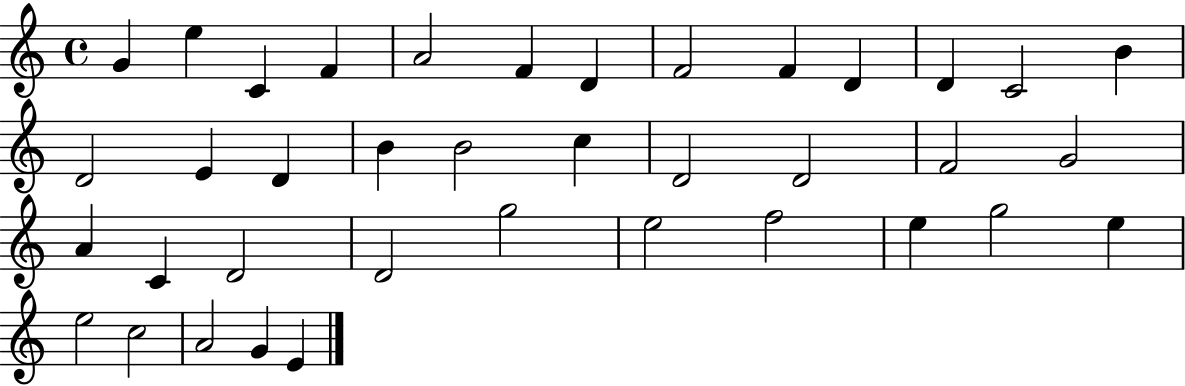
{
  \clef treble
  \time 4/4
  \defaultTimeSignature
  \key c \major
  g'4 e''4 c'4 f'4 | a'2 f'4 d'4 | f'2 f'4 d'4 | d'4 c'2 b'4 | \break d'2 e'4 d'4 | b'4 b'2 c''4 | d'2 d'2 | f'2 g'2 | \break a'4 c'4 d'2 | d'2 g''2 | e''2 f''2 | e''4 g''2 e''4 | \break e''2 c''2 | a'2 g'4 e'4 | \bar "|."
}